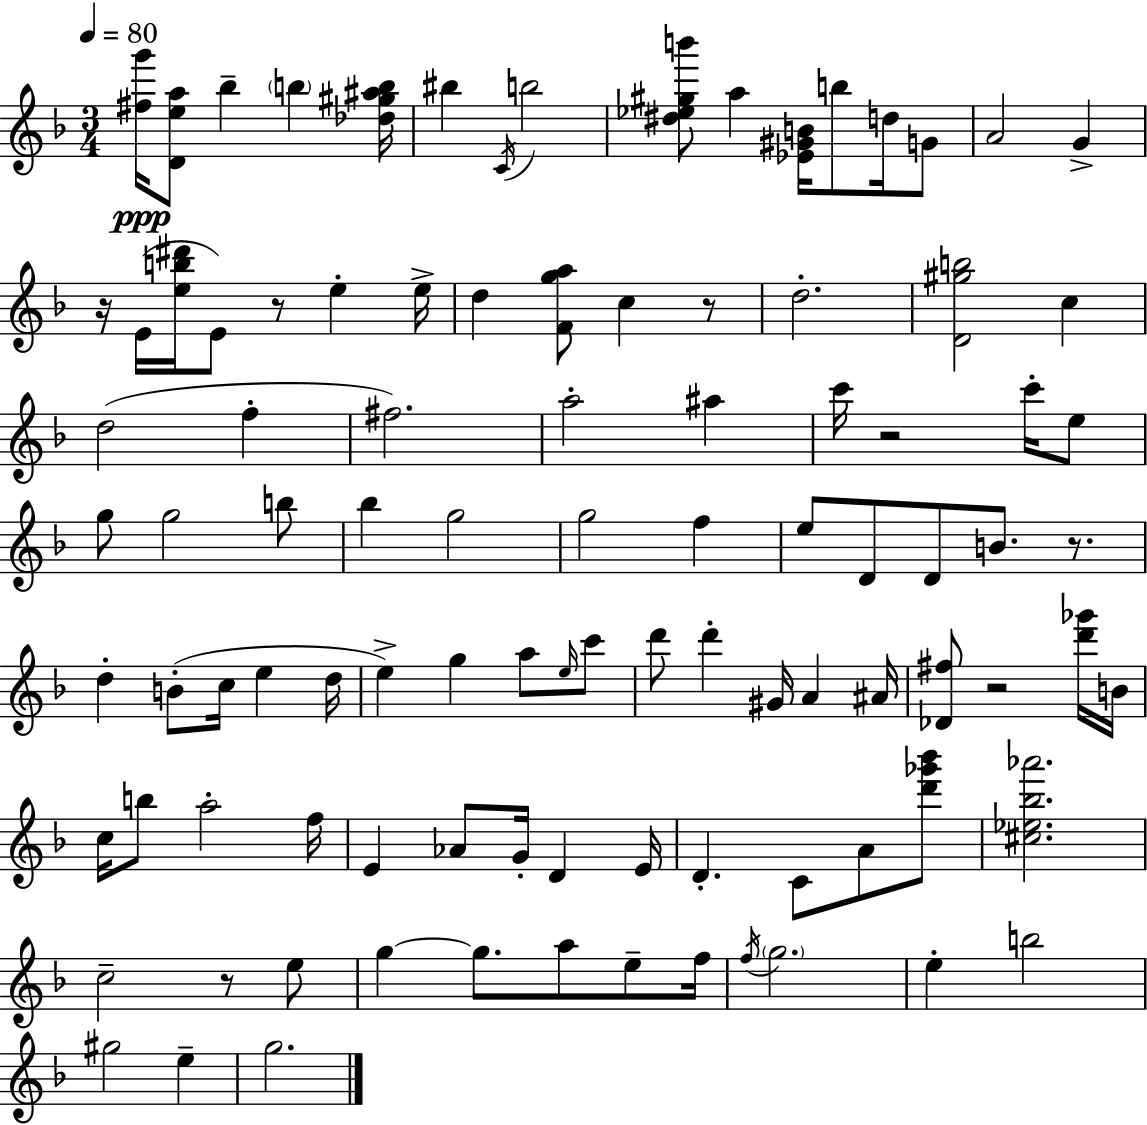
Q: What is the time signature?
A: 3/4